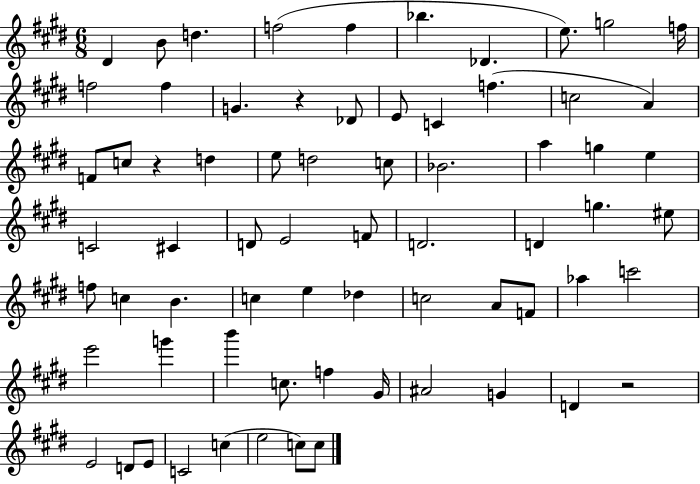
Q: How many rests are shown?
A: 3